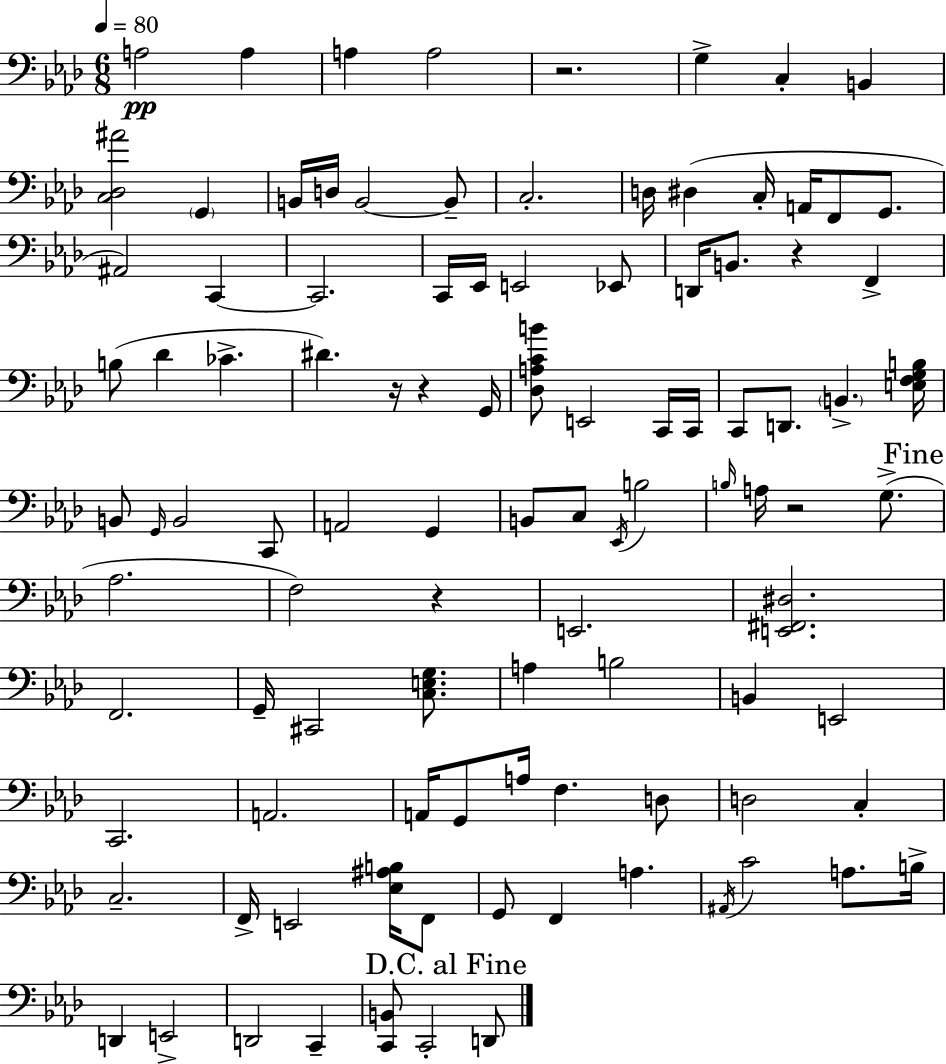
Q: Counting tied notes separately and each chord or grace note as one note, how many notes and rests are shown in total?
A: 102